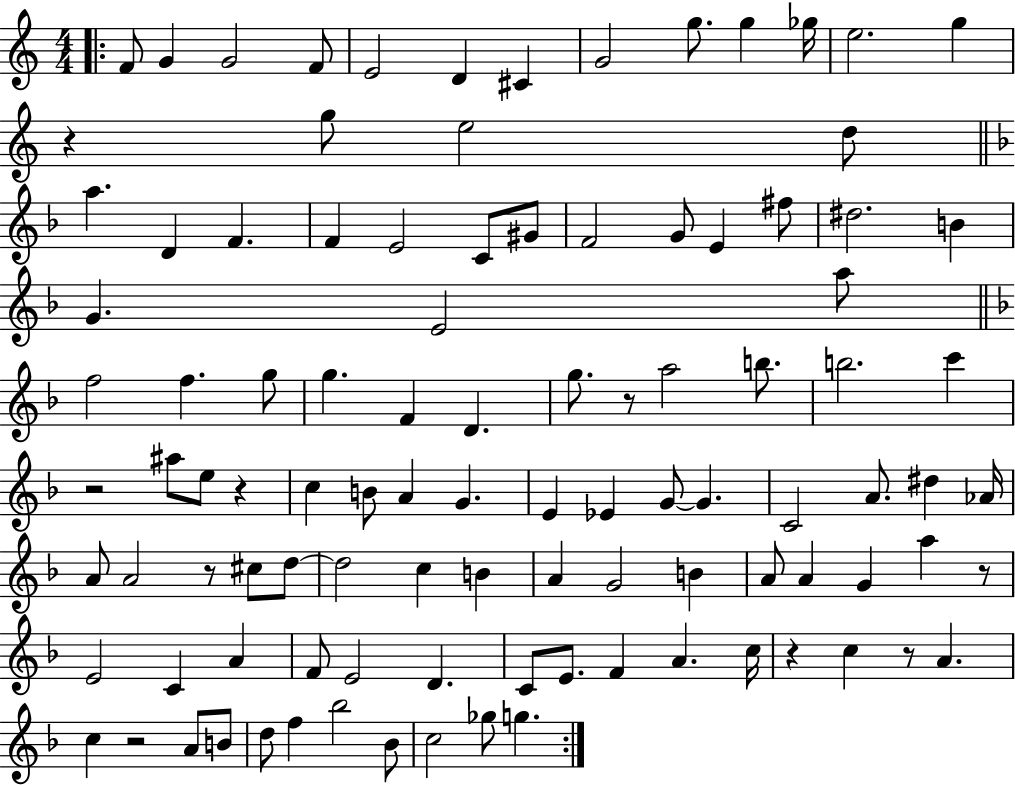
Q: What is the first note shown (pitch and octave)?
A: F4